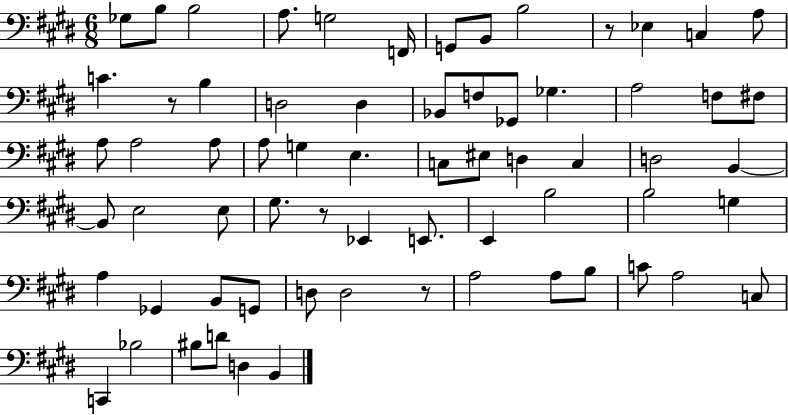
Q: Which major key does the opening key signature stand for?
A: E major